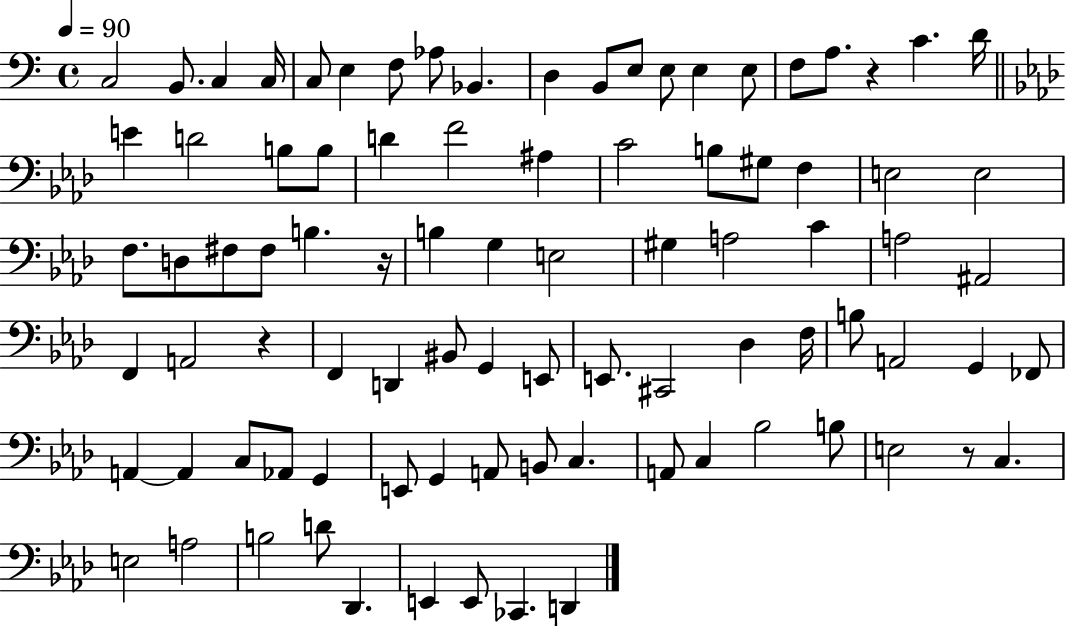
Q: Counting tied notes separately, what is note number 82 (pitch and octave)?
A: E2